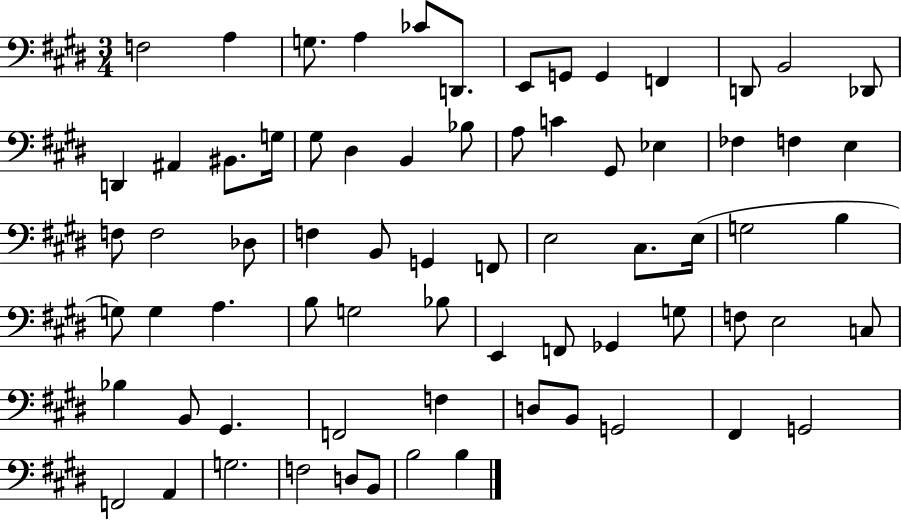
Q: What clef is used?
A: bass